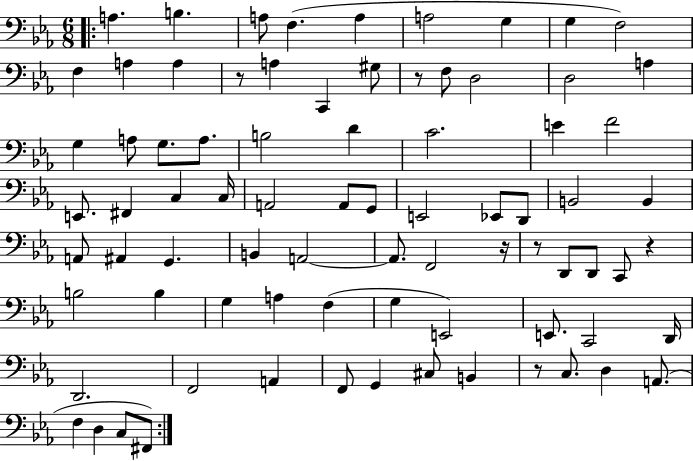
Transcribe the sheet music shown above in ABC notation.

X:1
T:
M:6/8
L:1/8
K:Eb clef=bass
|: =A,3 =B,3 | =A, (F,3 =A,2 | =A,4 G,2 | G,2 F,4) |
F,2 =A,2 =A,2 | z =A,2 C,,2 ^G, | z F, D,4 | D,4 =A,2 |
G,2 =A, G,3/2 =A,3/2 | =B,4 D2 | C6 | =E2 F4 |
=E,,3/2 ^F,,2 C,2 C,/2 | =A,,4 =A,, G,, | =E,,4 _E,, D,, | =B,,4 =B,,2 |
=A,, ^A,,2 G,,3 | =B,,2 =A,,4- | =A,,3/2 F,,4 z/2 | z D,, D,, C,, z2 |
=B,4 =B,2 | G,2 =A,2 (F,2 | G,2 =E,,4) | =E,,3/2 C,,4 D,,/2 |
D,,6 | F,,4 =A,,2 | F,, G,,2 ^C, =B,,2 | z C,3/2 D,2 (=A,,3/2 |
F,2 D,2 C, ^F,,) :|